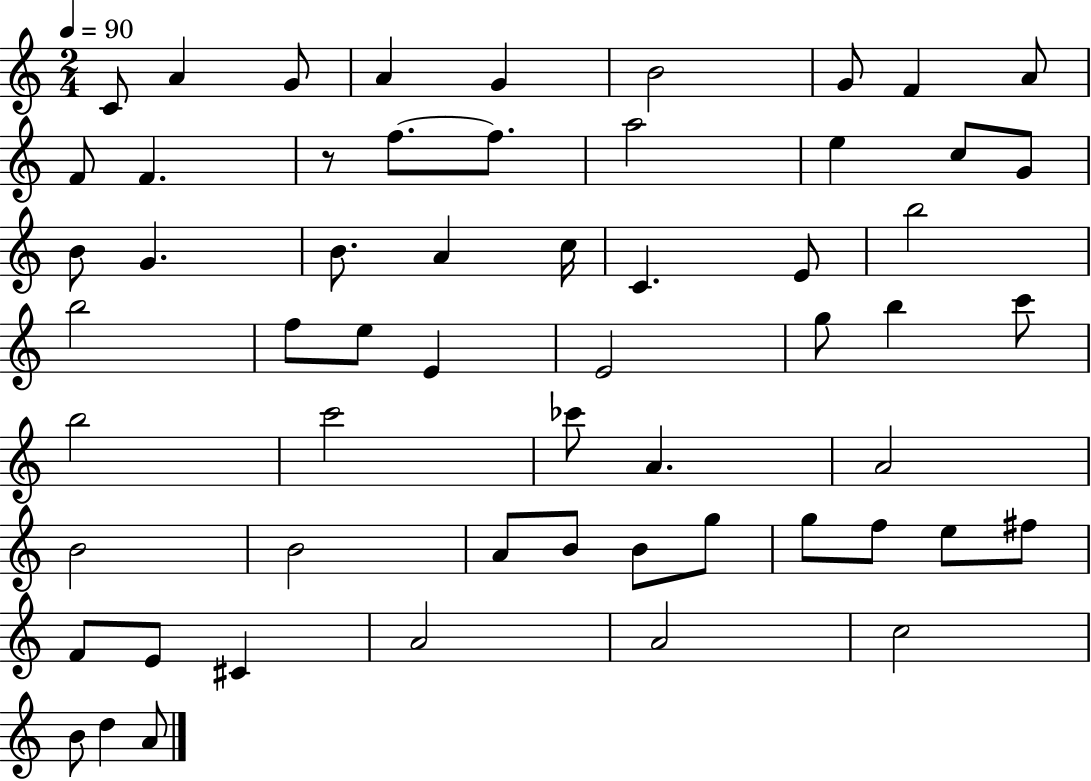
C4/e A4/q G4/e A4/q G4/q B4/h G4/e F4/q A4/e F4/e F4/q. R/e F5/e. F5/e. A5/h E5/q C5/e G4/e B4/e G4/q. B4/e. A4/q C5/s C4/q. E4/e B5/h B5/h F5/e E5/e E4/q E4/h G5/e B5/q C6/e B5/h C6/h Cb6/e A4/q. A4/h B4/h B4/h A4/e B4/e B4/e G5/e G5/e F5/e E5/e F#5/e F4/e E4/e C#4/q A4/h A4/h C5/h B4/e D5/q A4/e